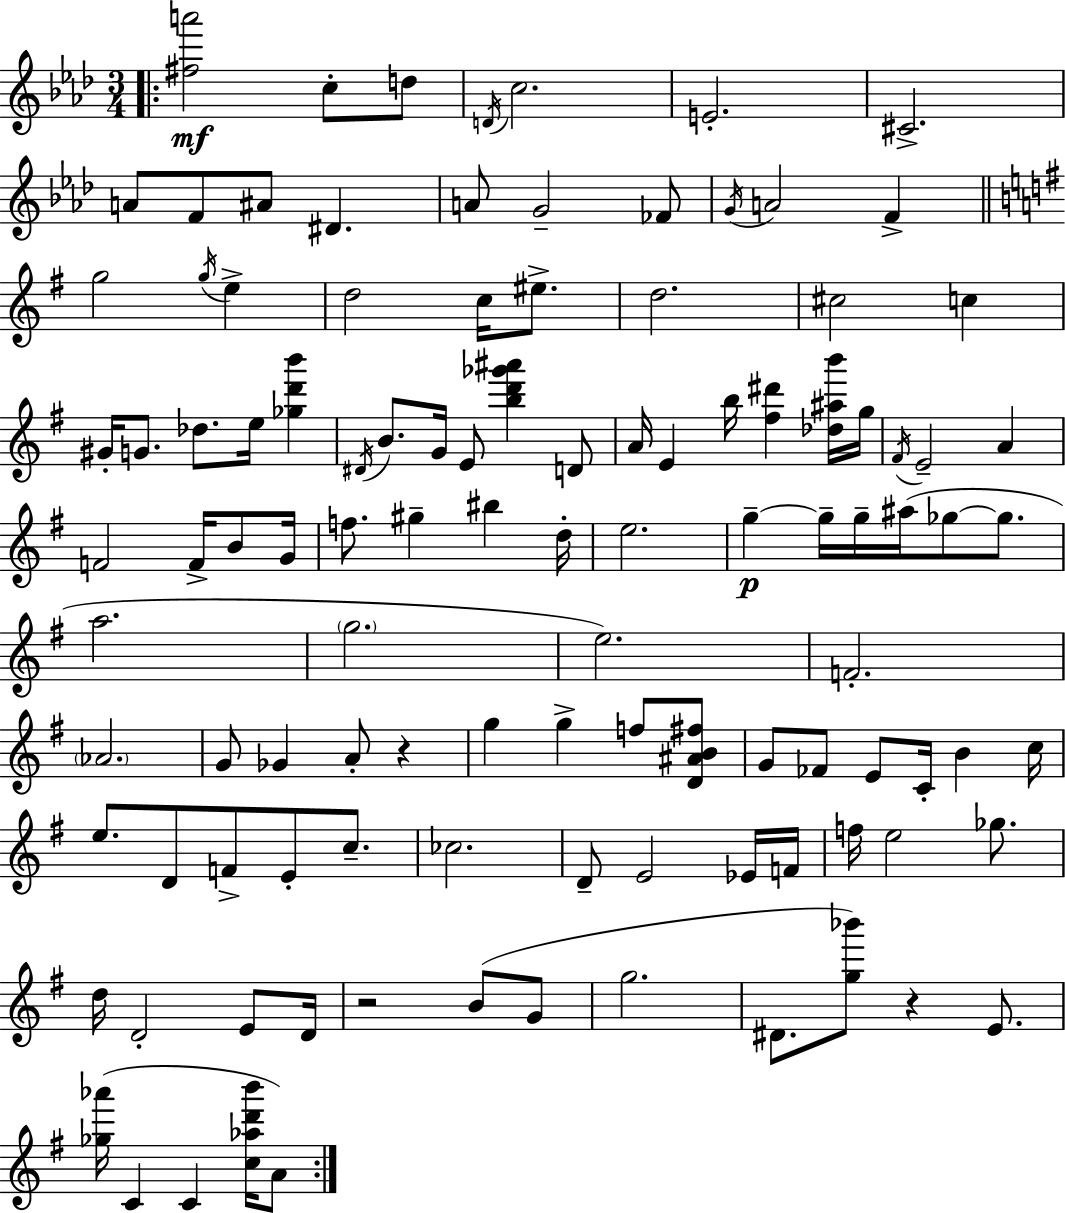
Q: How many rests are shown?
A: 3